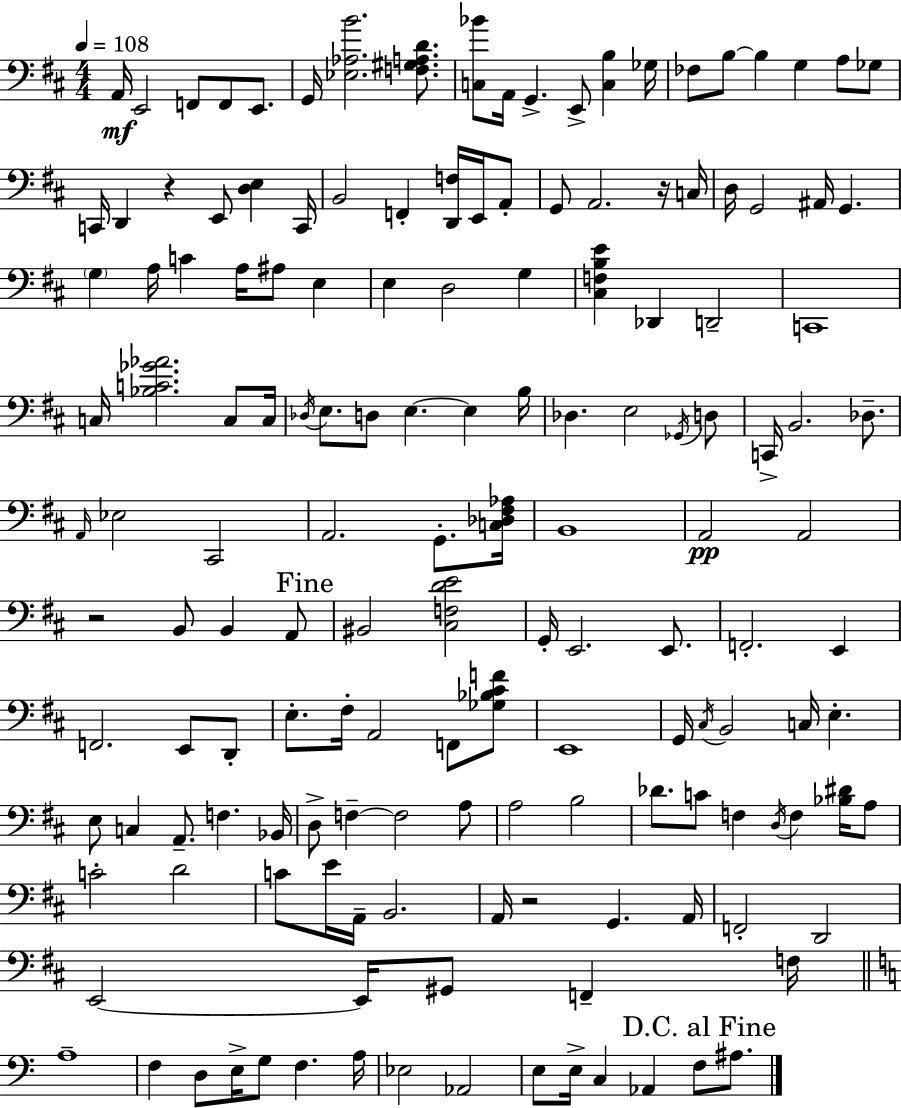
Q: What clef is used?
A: bass